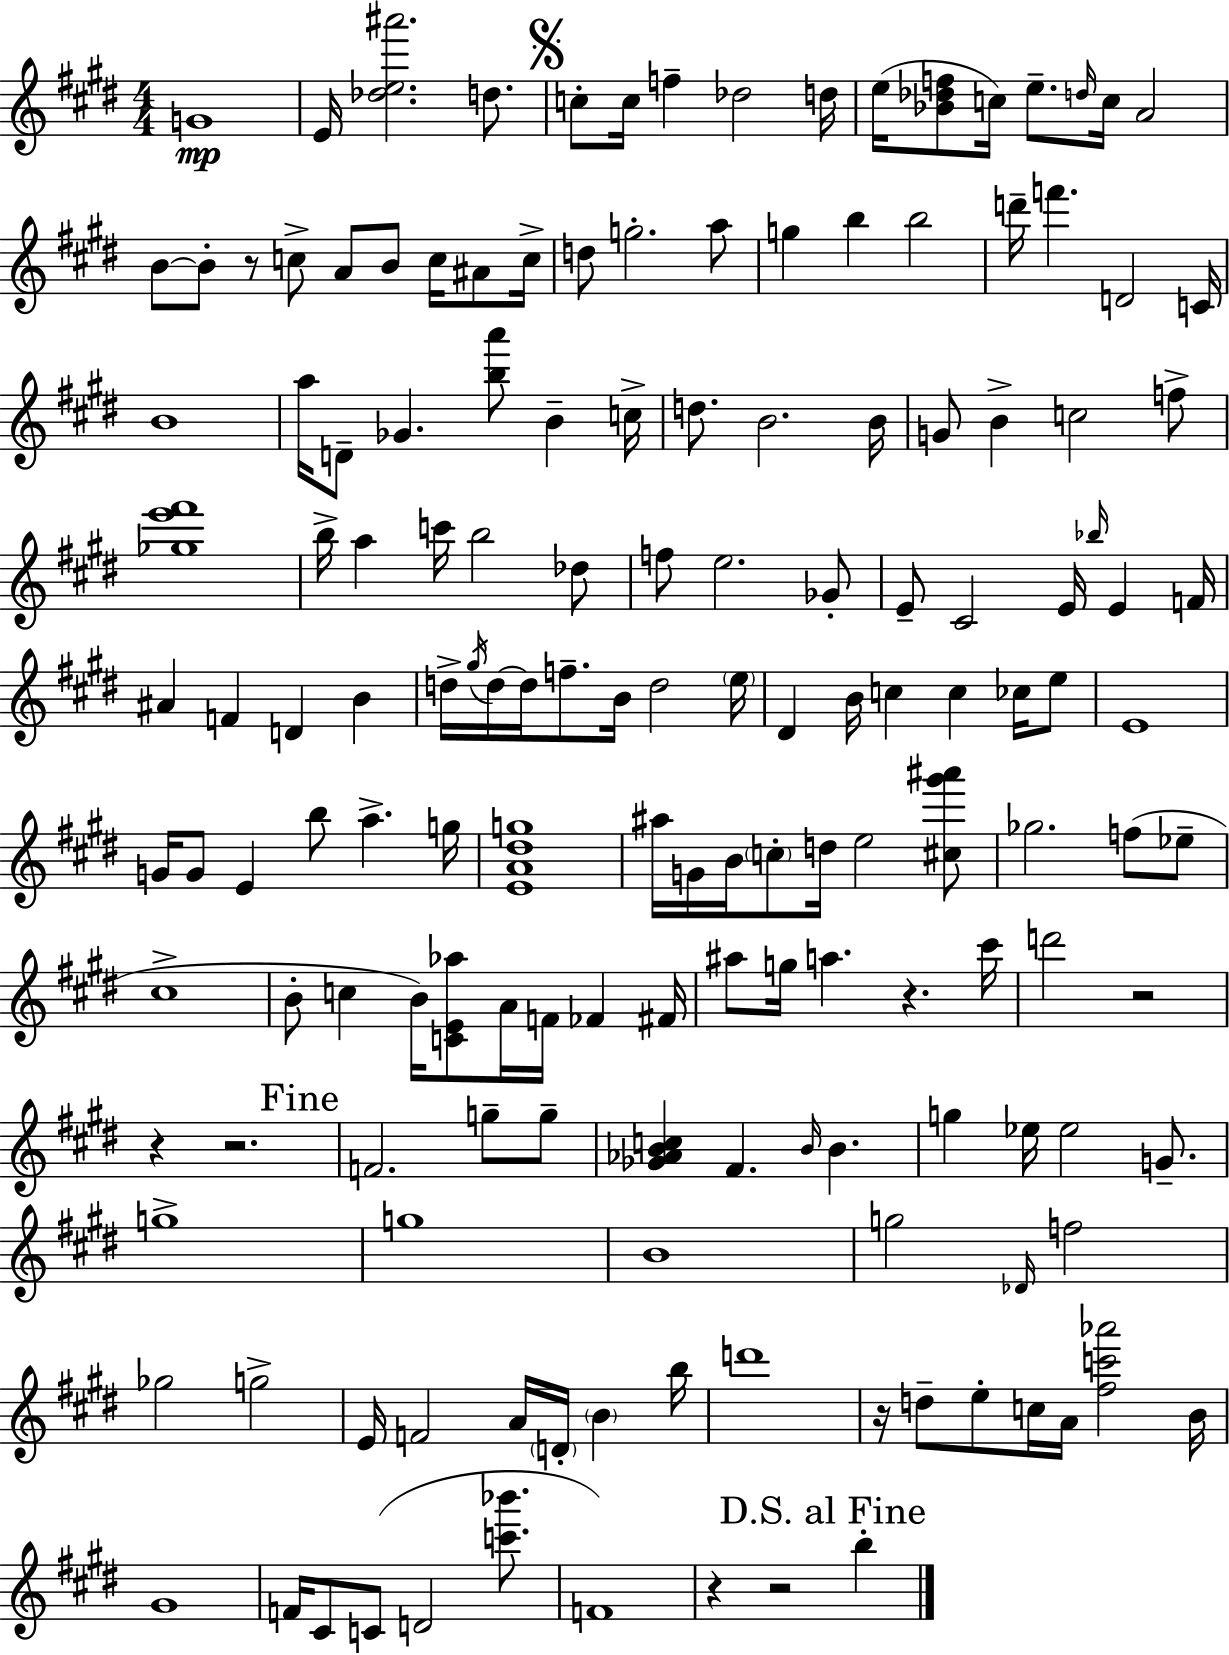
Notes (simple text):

G4/w E4/s [Db5,E5,A#6]/h. D5/e. C5/e C5/s F5/q Db5/h D5/s E5/s [Bb4,Db5,F5]/e C5/s E5/e. {D5/s} C5/s A4/h B4/e B4/e R/e C5/e A4/e B4/e C5/s A#4/e C5/s D5/e G5/h. A5/e G5/q B5/q B5/h D6/s F6/q. D4/h C4/s B4/w A5/s D4/e Gb4/q. [B5,A6]/e B4/q C5/s D5/e. B4/h. B4/s G4/e B4/q C5/h F5/e [Gb5,E6,F#6]/w B5/s A5/q C6/s B5/h Db5/e F5/e E5/h. Gb4/e E4/e C#4/h E4/s {Bb5/s} E4/q F4/s A#4/q F4/q D4/q B4/q D5/s {G#5/s} D5/s D5/s F5/e. B4/s D5/h E5/s D#4/q B4/s C5/q C5/q Cb5/s E5/e E4/w G4/s G4/e E4/q B5/e A5/q. G5/s [E4,A4,D#5,G5]/w A#5/s G4/s B4/s C5/e D5/s E5/h [C#5,G#6,A#6]/e Gb5/h. F5/e Eb5/e C#5/w B4/e C5/q B4/s [C4,E4,Ab5]/e A4/s F4/s Fb4/q F#4/s A#5/e G5/s A5/q. R/q. C#6/s D6/h R/h R/q R/h. F4/h. G5/e G5/e [Gb4,Ab4,B4,C5]/q F#4/q. {B4/s} B4/q. G5/q Eb5/s Eb5/h G4/e. G5/w G5/w B4/w G5/h {Db4/s} F5/h Gb5/h G5/h E4/s F4/h A4/s D4/s B4/q B5/s D6/w R/s D5/e E5/e C5/s A4/s [F#5,C6,Ab6]/h B4/s G#4/w F4/s C#4/e C4/e D4/h [C6,Bb6]/e. F4/w R/q R/h B5/q